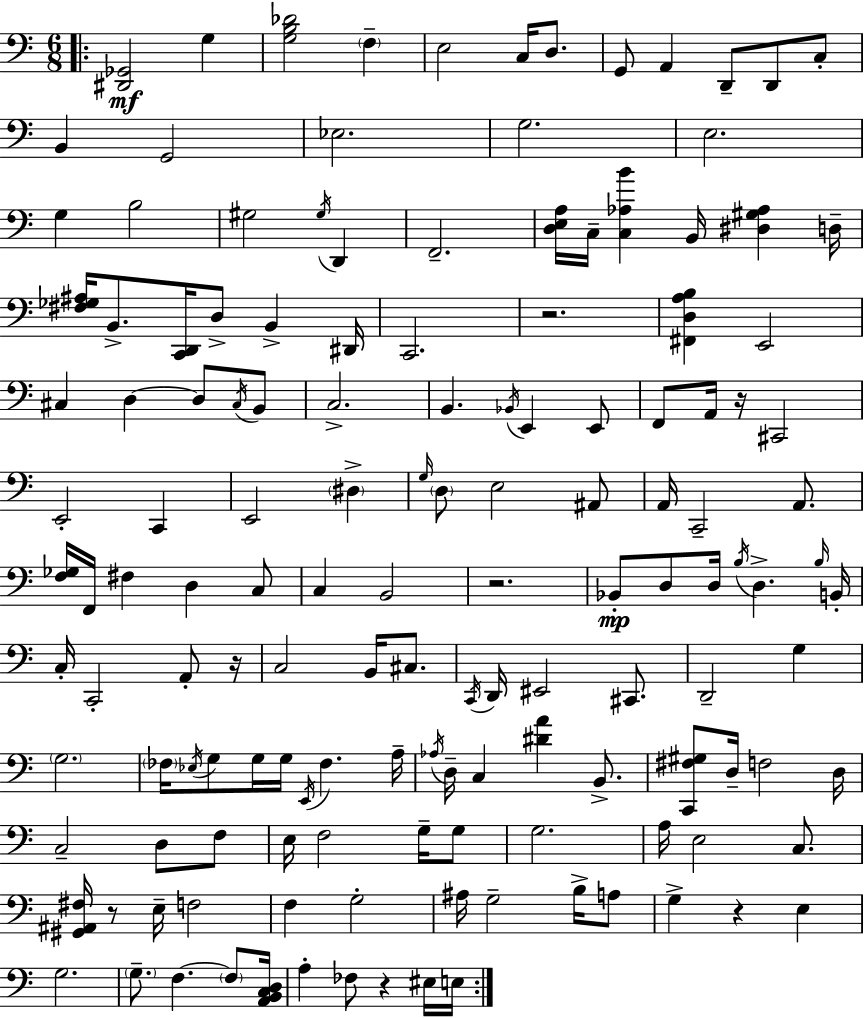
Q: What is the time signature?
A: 6/8